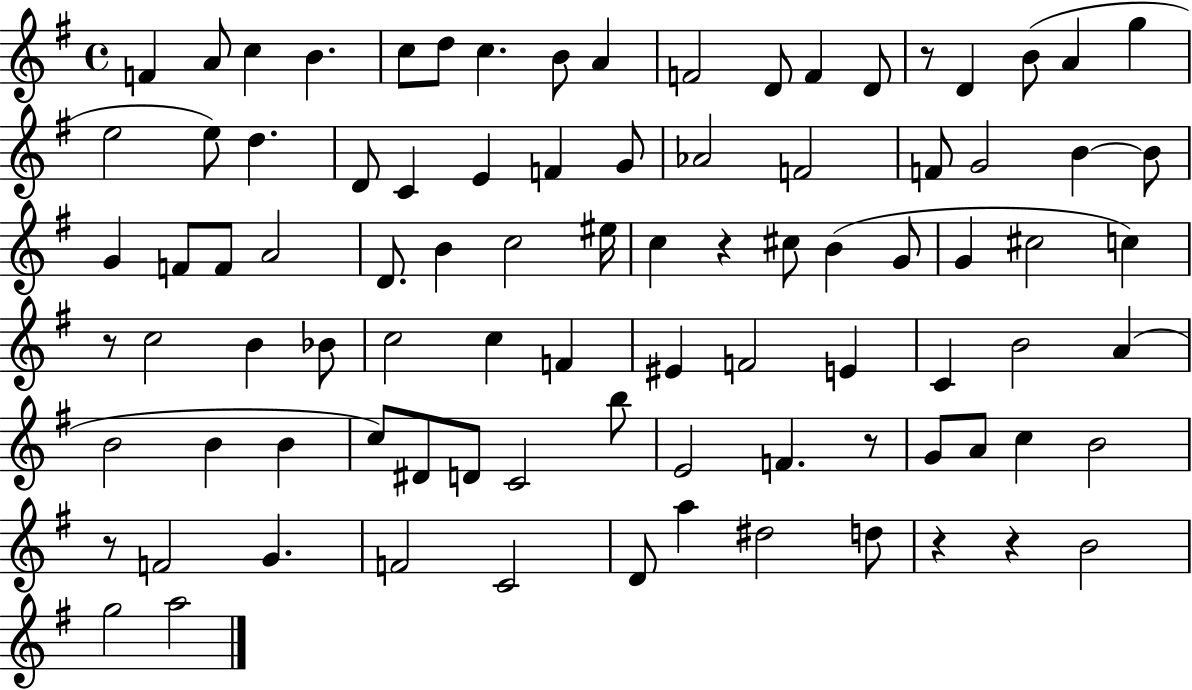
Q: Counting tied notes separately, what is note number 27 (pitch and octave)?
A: F4